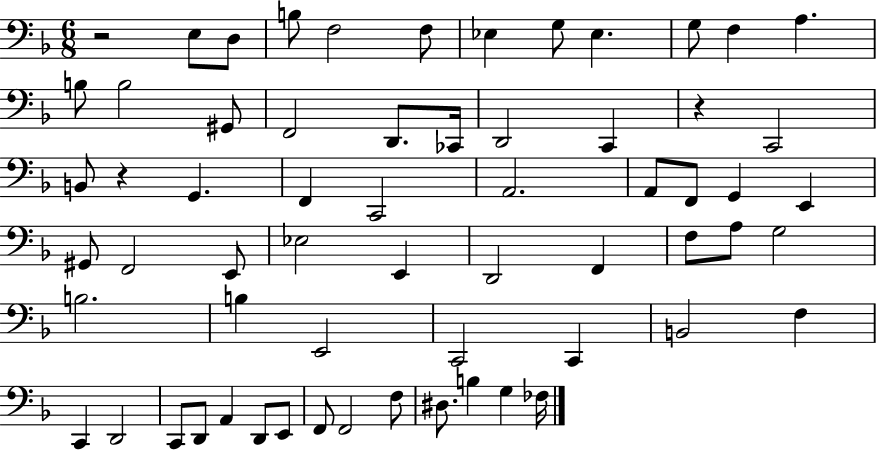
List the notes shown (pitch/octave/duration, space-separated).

R/h E3/e D3/e B3/e F3/h F3/e Eb3/q G3/e Eb3/q. G3/e F3/q A3/q. B3/e B3/h G#2/e F2/h D2/e. Cb2/s D2/h C2/q R/q C2/h B2/e R/q G2/q. F2/q C2/h A2/h. A2/e F2/e G2/q E2/q G#2/e F2/h E2/e Eb3/h E2/q D2/h F2/q F3/e A3/e G3/h B3/h. B3/q E2/h C2/h C2/q B2/h F3/q C2/q D2/h C2/e D2/e A2/q D2/e E2/e F2/e F2/h F3/e D#3/e. B3/q G3/q Fb3/s